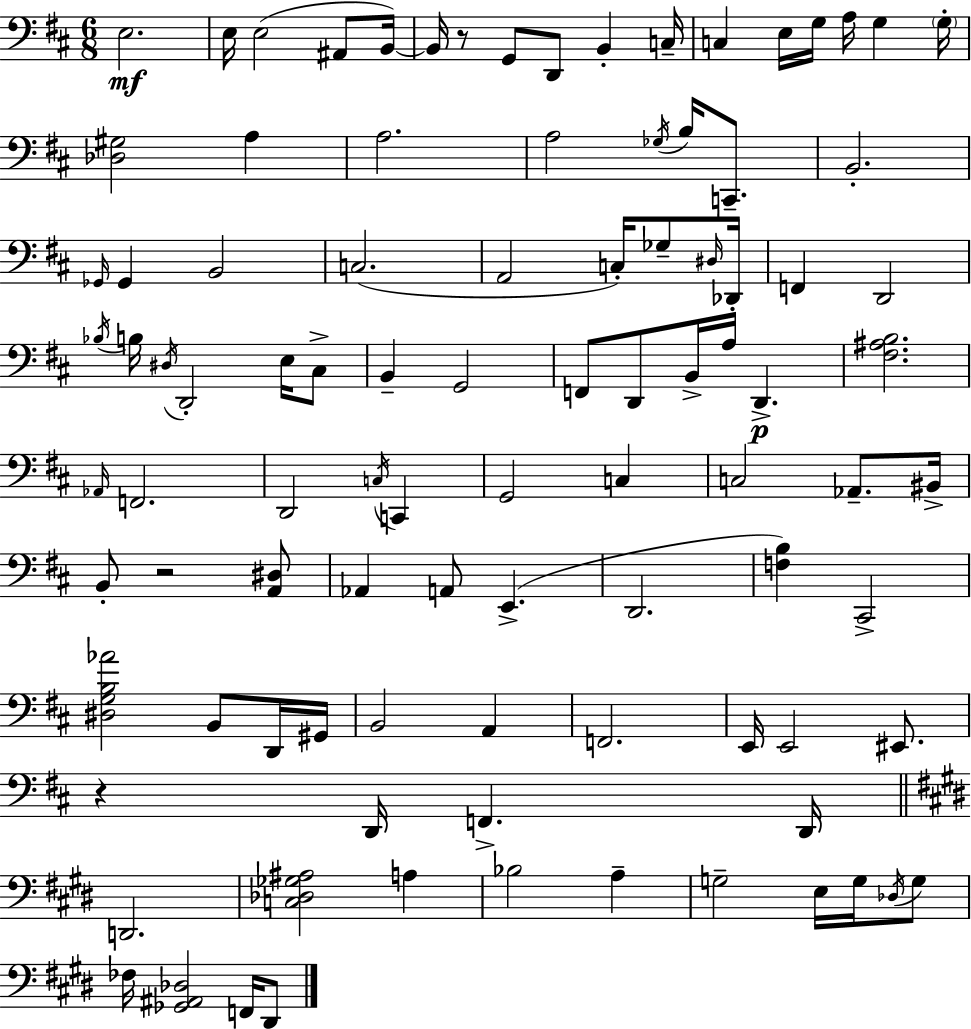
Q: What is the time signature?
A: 6/8